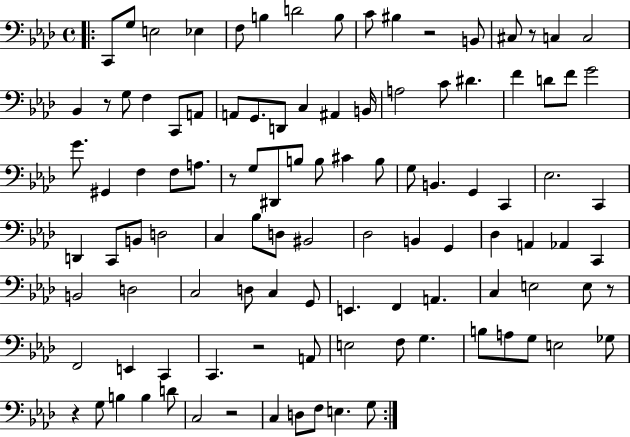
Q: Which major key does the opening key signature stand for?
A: Ab major